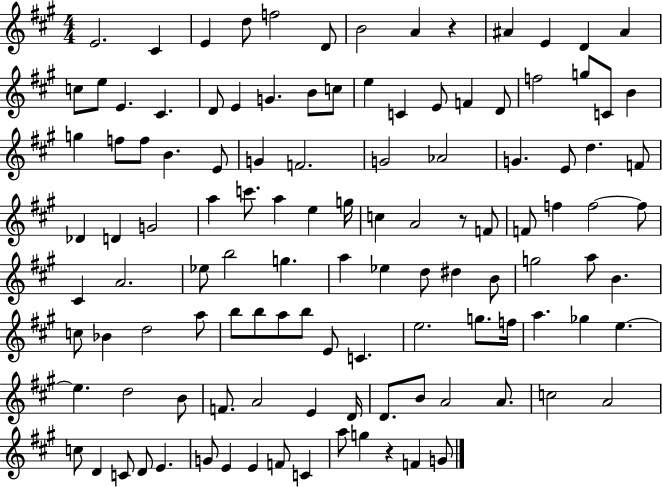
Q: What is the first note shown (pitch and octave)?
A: E4